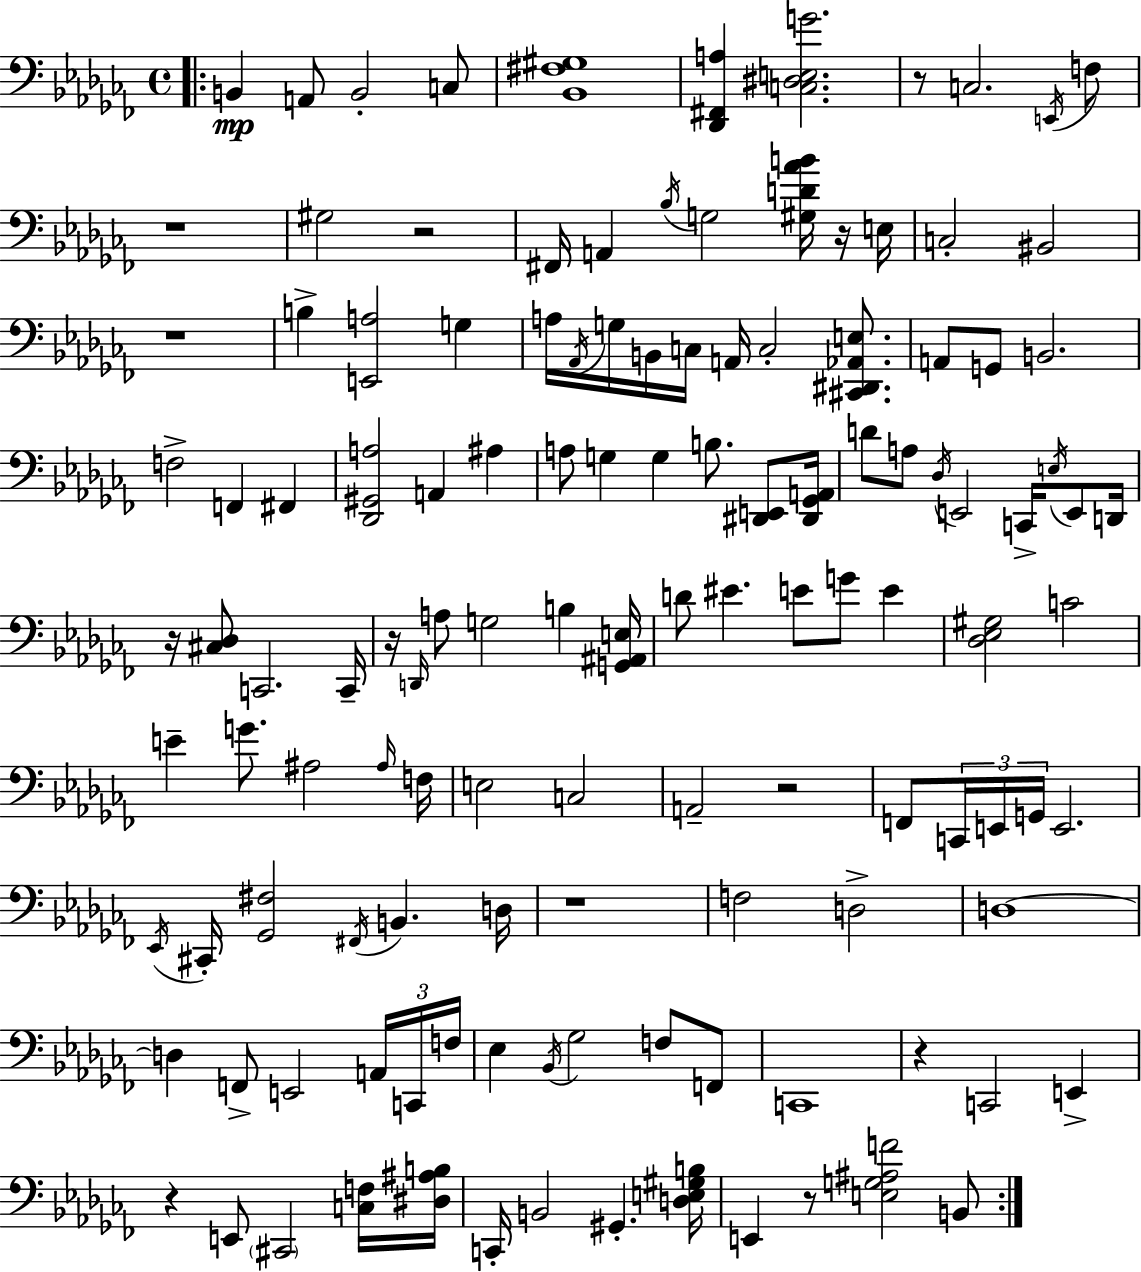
B2/q A2/e B2/h C3/e [Bb2,F#3,G#3]/w [Db2,F#2,A3]/q [C3,D#3,E3,G4]/h. R/e C3/h. {E2/s} F3/e R/w G#3/h R/h F#2/s A2/q {Bb3/s} G3/h [G#3,D4,Ab4,B4]/s R/s E3/s C3/h B#2/h R/w B3/q [E2,A3]/h G3/q A3/s {Ab2/s} G3/s B2/s C3/s A2/s C3/h [C#2,D#2,Ab2,E3]/e. A2/e G2/e B2/h. F3/h F2/q F#2/q [Db2,G#2,A3]/h A2/q A#3/q A3/e G3/q G3/q B3/e. [D#2,E2]/e [D#2,Gb2,A2]/s D4/e A3/e {Db3/s} E2/h C2/s {E3/s} E2/e D2/s R/s [C#3,Db3]/e C2/h. C2/s R/s {D2/s} A3/e G3/h B3/q [G2,A#2,E3]/s D4/e E#4/q. E4/e G4/e E4/q [Db3,Eb3,G#3]/h C4/h E4/q G4/e. A#3/h {A#3/s} F3/s E3/h C3/h A2/h R/h F2/e 3(C2/s E2/s G2/s) E2/h. {Eb2/s} C#2/s [Gb2,F#3]/h {F#2/s} B2/q. D3/s R/w F3/h D3/h D3/w D3/q F2/e E2/h 3(A2/s C2/s F3/s) Eb3/q {Bb2/s} Gb3/h F3/e F2/e C2/w R/q C2/h E2/q R/q E2/e C#2/h [C3,F3]/s [D#3,A#3,B3]/s C2/s B2/h G#2/q. [D3,E3,G#3,B3]/s E2/q R/e [E3,G3,A#3,F4]/h B2/e